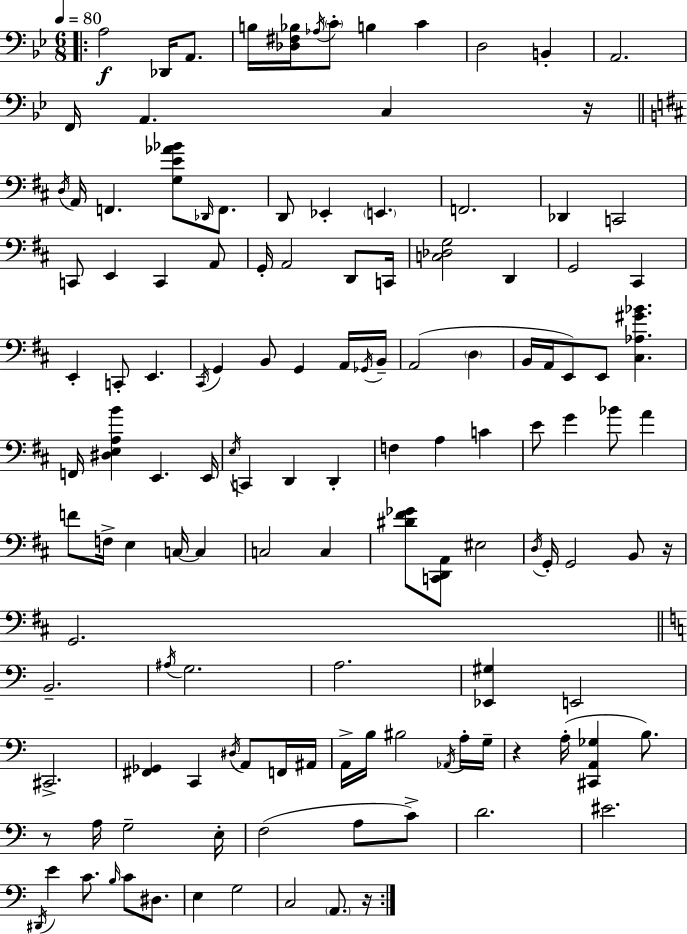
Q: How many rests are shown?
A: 5